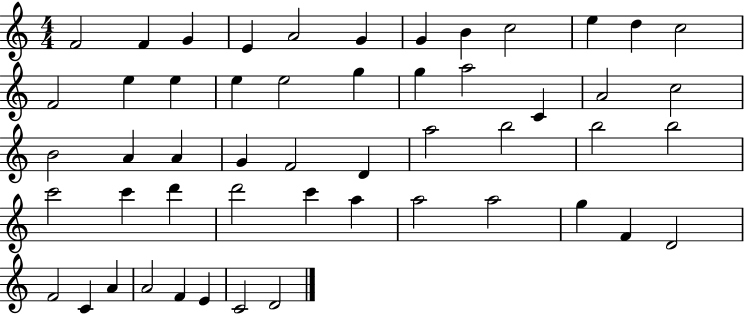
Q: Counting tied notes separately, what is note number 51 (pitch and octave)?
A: C4